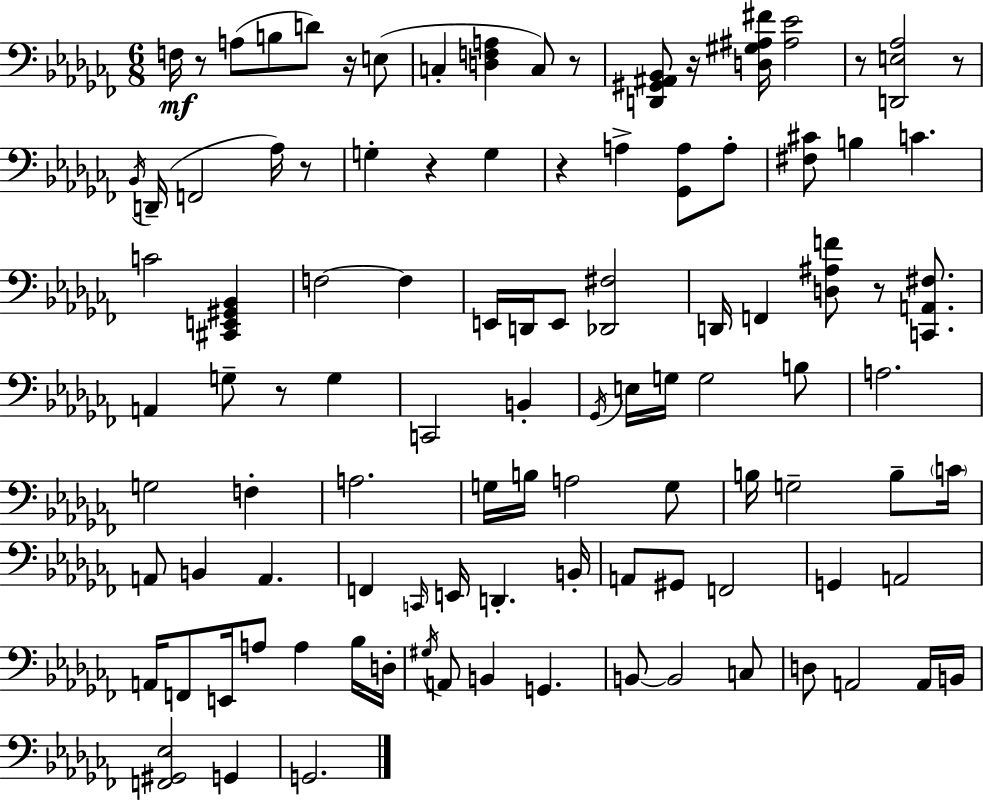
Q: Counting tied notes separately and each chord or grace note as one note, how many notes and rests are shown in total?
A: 103